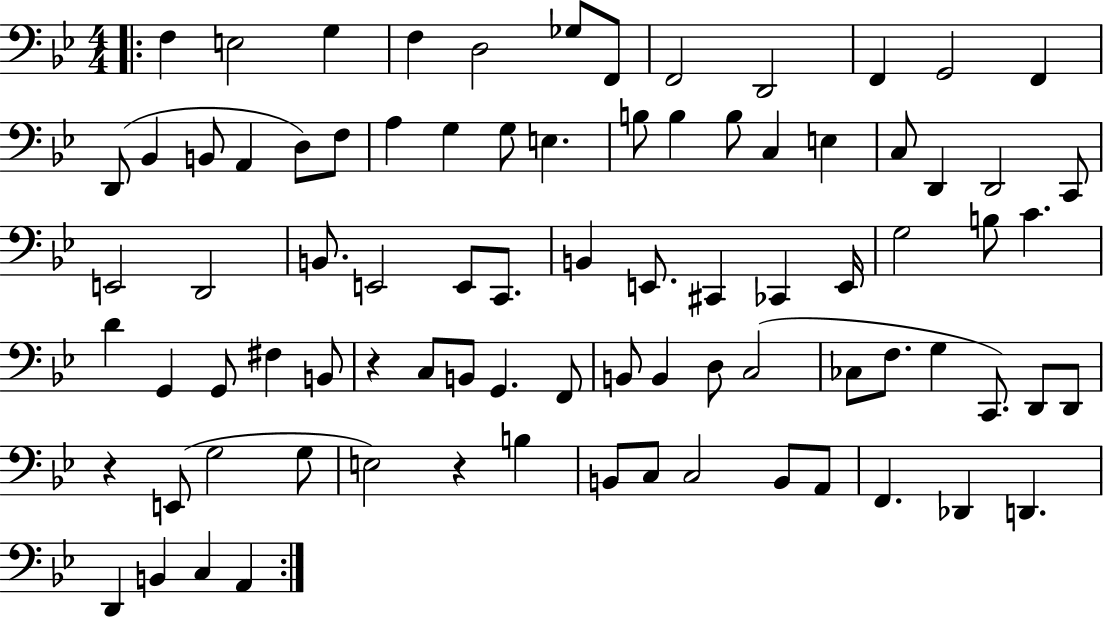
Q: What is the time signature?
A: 4/4